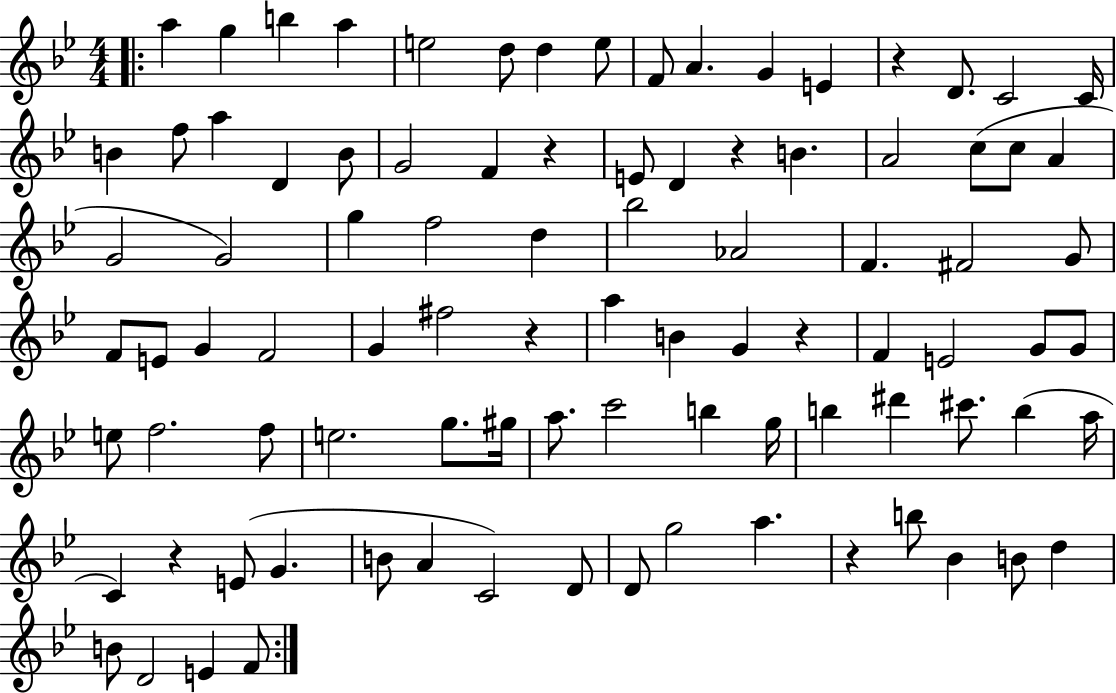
X:1
T:
M:4/4
L:1/8
K:Bb
|: a2 g2 =b2 a2 | =e4 d d2 =e | F A3 G2 =E2 | z2 D3/2 C4 C/2 |
=B2 f a2 D2 =B | G4 F2 z2 | =E D2 z2 =B3 | A4 (c c A2 |
G4 G4) | g2 f4 d2 | b4 _A4 | F3 ^F4 G |
F =E G2 F4 | G2 ^f4 z2 | a2 =B2 G2 z2 | F2 =E4 G G |
=e f6 f | =e6 g3/2 ^g/2 | a3/2 c'4 =b2 g/2 | =b2 ^d'2 ^c'3/2 (=b2 a/2 |
C2) z2 (=E G3 | =B A2 C4) D | D g4 a3 | z2 =b _B2 =B d2 |
=B D4 =E2 F :|